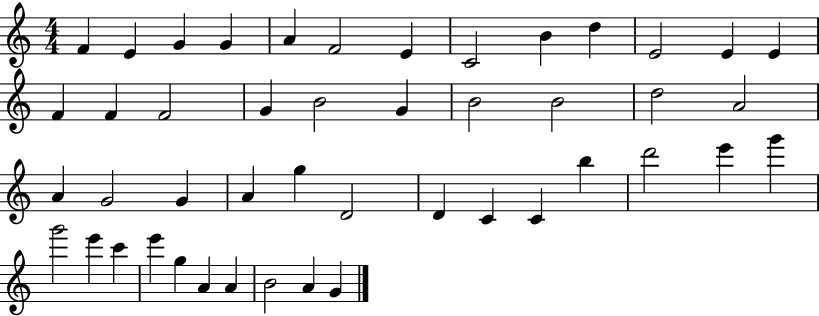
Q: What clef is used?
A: treble